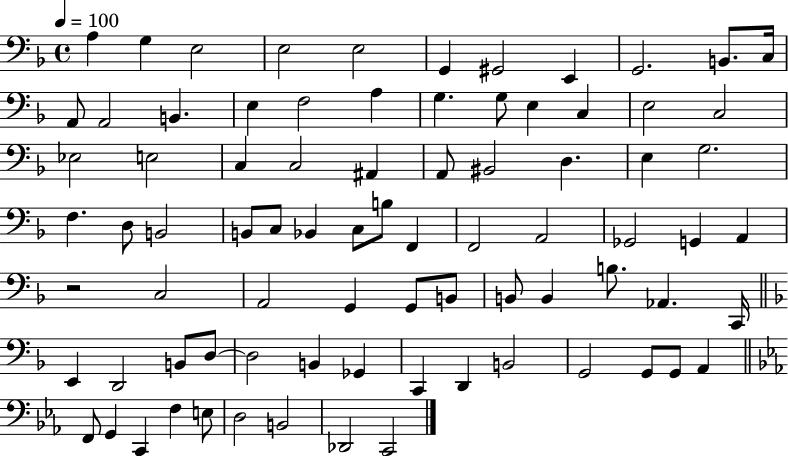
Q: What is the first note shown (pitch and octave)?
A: A3